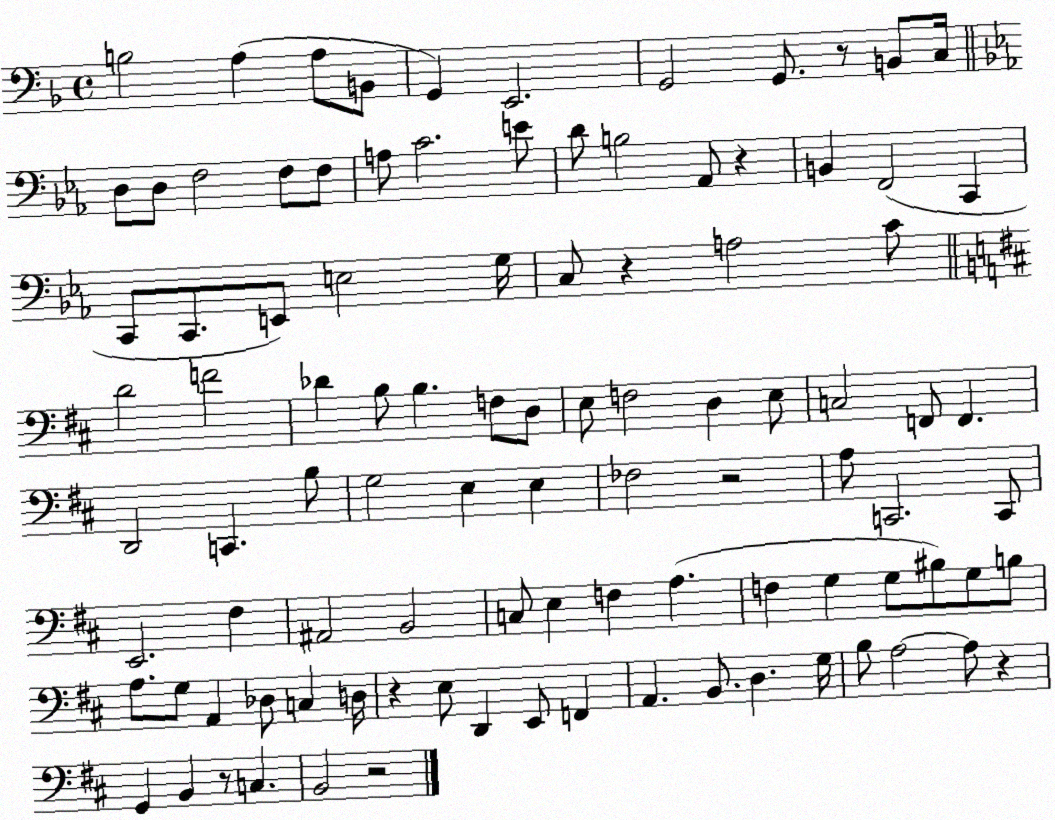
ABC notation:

X:1
T:
M:C
L:1/8
K:F clef=bass
=B,4 (A,2 A, =B,, | G,,2) E,,6 | G,,4 G,,3/2 z =B,, C,/2 ||
K:Eb clef=bass
D, D, F,4 F, F, | =A, C6 =E | D =B,4 A,, z2 | =B,,2 (F,,4 C,,2 |
C,, C,,3/2 =E,,) =E,4 G,/2 | C, z2 =A,4 C ||
K:D clef=bass
D4 =F4 | _D2 B, B,3 =F, =D, | E, =F,4 D,2 E, | =C,4 =F,, =F,,3 |
D,,4 =C,,3 B, | G,4 E,2 E,2 | _F,4 z4 | A, =C,,6 =C,, |
E,,6 F,2 | ^A,,4 B,,4 | =C, E,2 =F,2 (A,3 | =F,2 G,2 G, ^B,) G, =B, |
A,3/2 G, A,,2 _D, =C,2 =D,/2 | z2 E, D,,2 E,, =F,,2 | A,,3 B,,3/2 D,3 G,/2 | B, A,4- A, z2 |
G,,2 B,,2 z =C,3 | B,,4 z4 |]